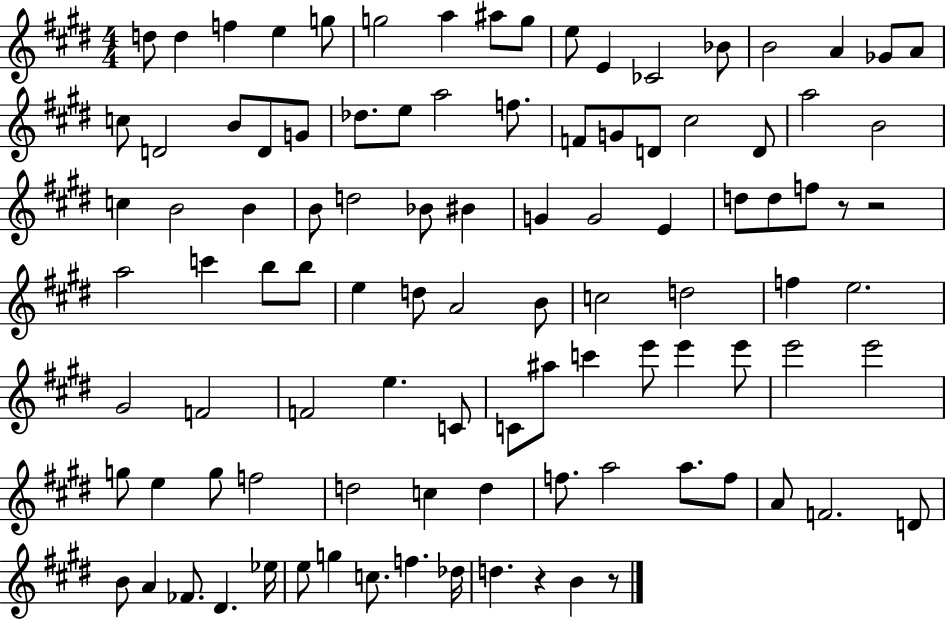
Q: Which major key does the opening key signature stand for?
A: E major